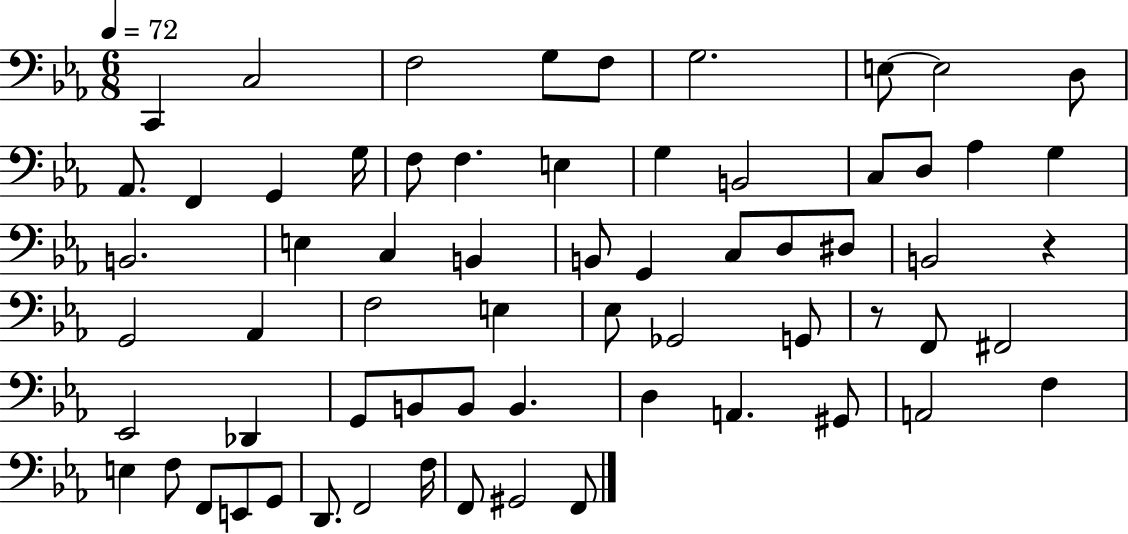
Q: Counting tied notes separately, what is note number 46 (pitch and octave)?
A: B2